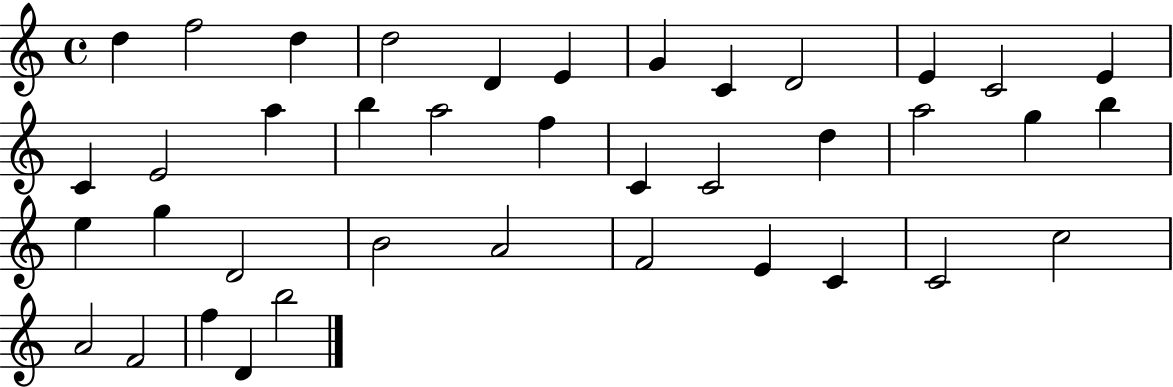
D5/q F5/h D5/q D5/h D4/q E4/q G4/q C4/q D4/h E4/q C4/h E4/q C4/q E4/h A5/q B5/q A5/h F5/q C4/q C4/h D5/q A5/h G5/q B5/q E5/q G5/q D4/h B4/h A4/h F4/h E4/q C4/q C4/h C5/h A4/h F4/h F5/q D4/q B5/h